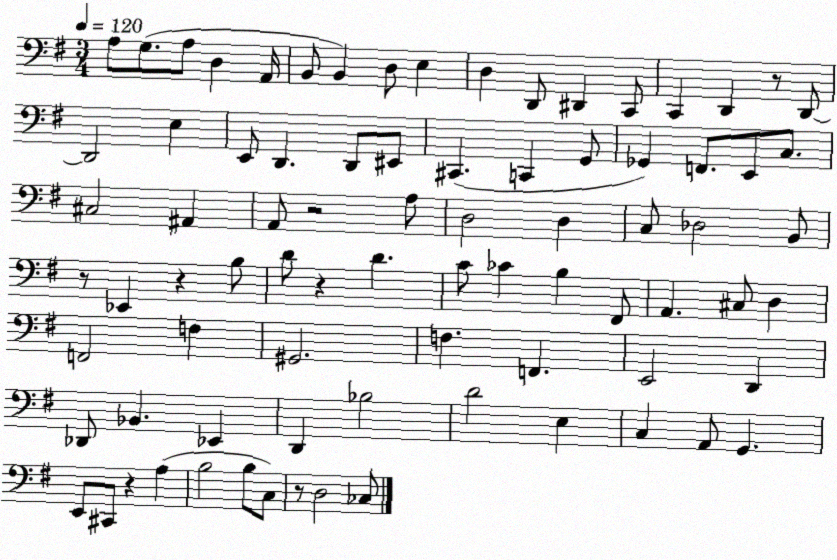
X:1
T:
M:3/4
L:1/8
Q:1/4=120
K:G clef=bass
A, (G,3/2 A, D,2 A,,/2 | B,, B,,2) D, E,2 | D,2 D,, ^D,,2 C,, | C,,2 D,,2 z D,,- |
D,,4 E,2 | E,, D,,3 D,, ^E,, | (^C,,3 =C,,2 G,, | _G,,2) =F,,3/2 E,, C,3/2 |
^C,4 ^A,,2 | A,, z4 A, | D,4 D,2 | C, _D,4 B,, |
z _E,,2 z2 B, | D z2 D3 | C _C2 B,2 F,, | A,,3 ^C, D,2 |
=F,,4 =F,2 | ^G,,6 | =F,3 =F,,3 | E,,4 D,,2 |
_D,, _B,,3 _E,,2 | D,,2 _B,4 | D4 E,2 | C,2 A,, G,,3 |
E,, ^C,, z2 (A,2 | B,4 B, C,) | z D,4 _C, |]